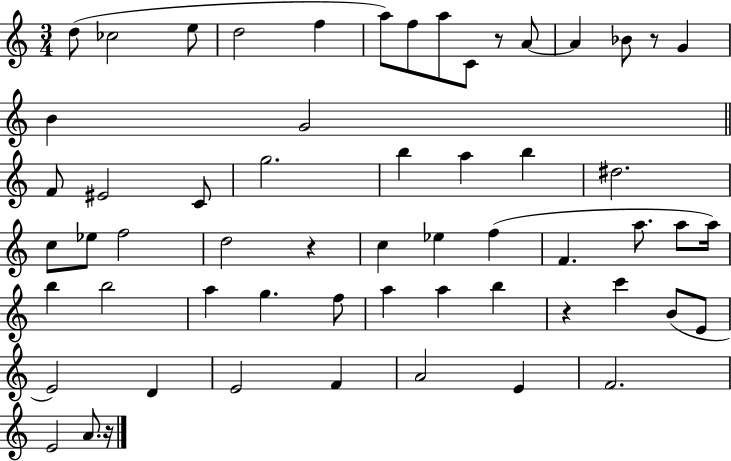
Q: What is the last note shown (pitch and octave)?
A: A4